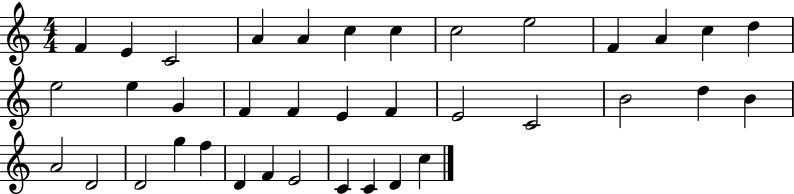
{
  \clef treble
  \numericTimeSignature
  \time 4/4
  \key c \major
  f'4 e'4 c'2 | a'4 a'4 c''4 c''4 | c''2 e''2 | f'4 a'4 c''4 d''4 | \break e''2 e''4 g'4 | f'4 f'4 e'4 f'4 | e'2 c'2 | b'2 d''4 b'4 | \break a'2 d'2 | d'2 g''4 f''4 | d'4 f'4 e'2 | c'4 c'4 d'4 c''4 | \break \bar "|."
}